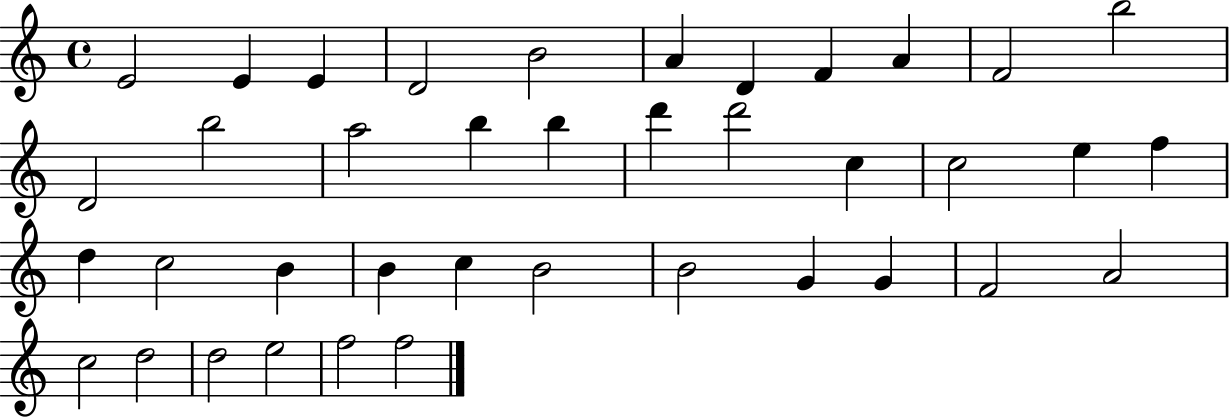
E4/h E4/q E4/q D4/h B4/h A4/q D4/q F4/q A4/q F4/h B5/h D4/h B5/h A5/h B5/q B5/q D6/q D6/h C5/q C5/h E5/q F5/q D5/q C5/h B4/q B4/q C5/q B4/h B4/h G4/q G4/q F4/h A4/h C5/h D5/h D5/h E5/h F5/h F5/h